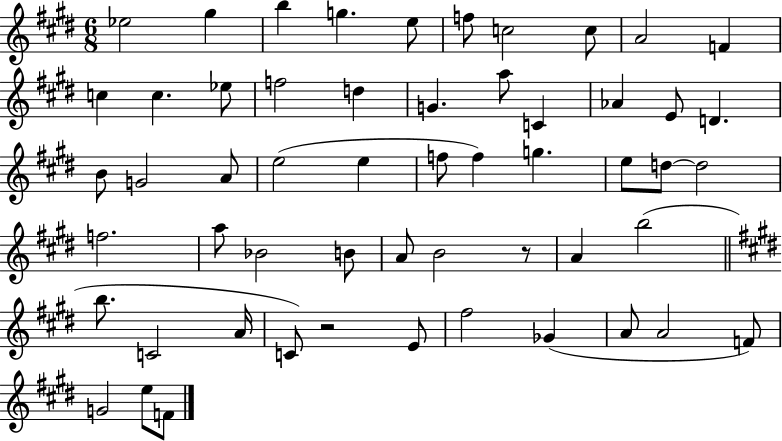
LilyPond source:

{
  \clef treble
  \numericTimeSignature
  \time 6/8
  \key e \major
  ees''2 gis''4 | b''4 g''4. e''8 | f''8 c''2 c''8 | a'2 f'4 | \break c''4 c''4. ees''8 | f''2 d''4 | g'4. a''8 c'4 | aes'4 e'8 d'4. | \break b'8 g'2 a'8 | e''2( e''4 | f''8 f''4) g''4. | e''8 d''8~ d''2 | \break f''2. | a''8 bes'2 b'8 | a'8 b'2 r8 | a'4 b''2( | \break \bar "||" \break \key e \major b''8. c'2 a'16 | c'8) r2 e'8 | fis''2 ges'4( | a'8 a'2 f'8) | \break g'2 e''8 f'8 | \bar "|."
}